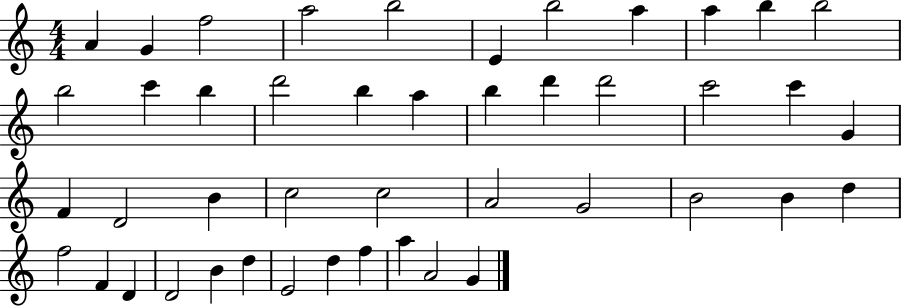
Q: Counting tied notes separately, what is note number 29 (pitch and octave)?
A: A4